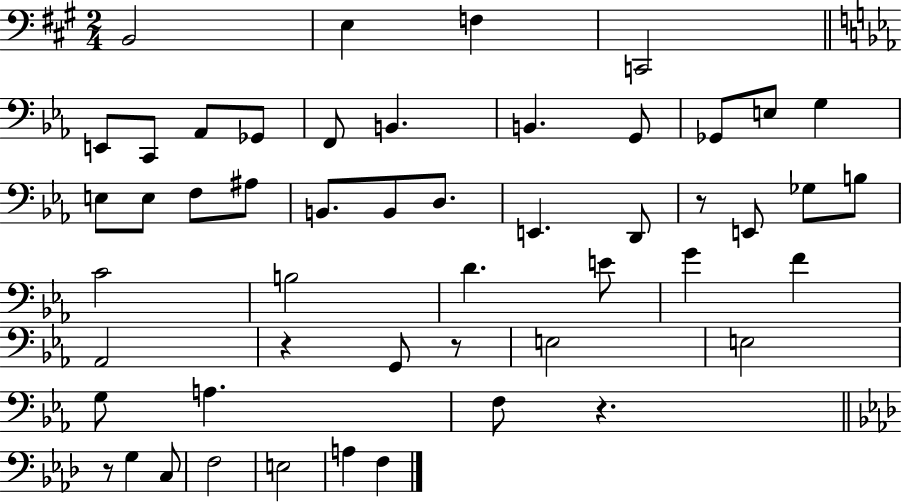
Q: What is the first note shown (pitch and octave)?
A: B2